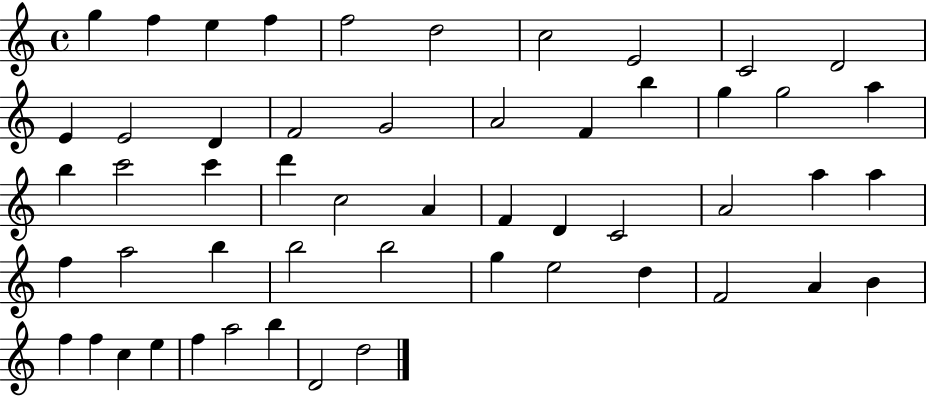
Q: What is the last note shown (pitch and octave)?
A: D5